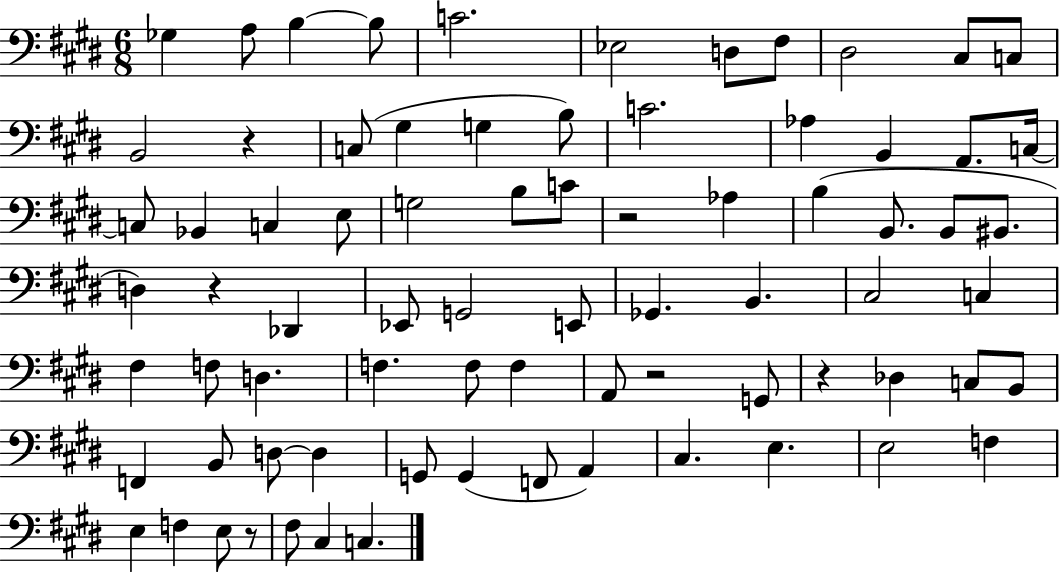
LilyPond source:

{
  \clef bass
  \numericTimeSignature
  \time 6/8
  \key e \major
  ges4 a8 b4~ b8 | c'2. | ees2 d8 fis8 | dis2 cis8 c8 | \break b,2 r4 | c8( gis4 g4 b8) | c'2. | aes4 b,4 a,8. c16~ | \break c8 bes,4 c4 e8 | g2 b8 c'8 | r2 aes4 | b4( b,8. b,8 bis,8. | \break d4) r4 des,4 | ees,8 g,2 e,8 | ges,4. b,4. | cis2 c4 | \break fis4 f8 d4. | f4. f8 f4 | a,8 r2 g,8 | r4 des4 c8 b,8 | \break f,4 b,8 d8~ d4 | g,8 g,4( f,8 a,4) | cis4. e4. | e2 f4 | \break e4 f4 e8 r8 | fis8 cis4 c4. | \bar "|."
}